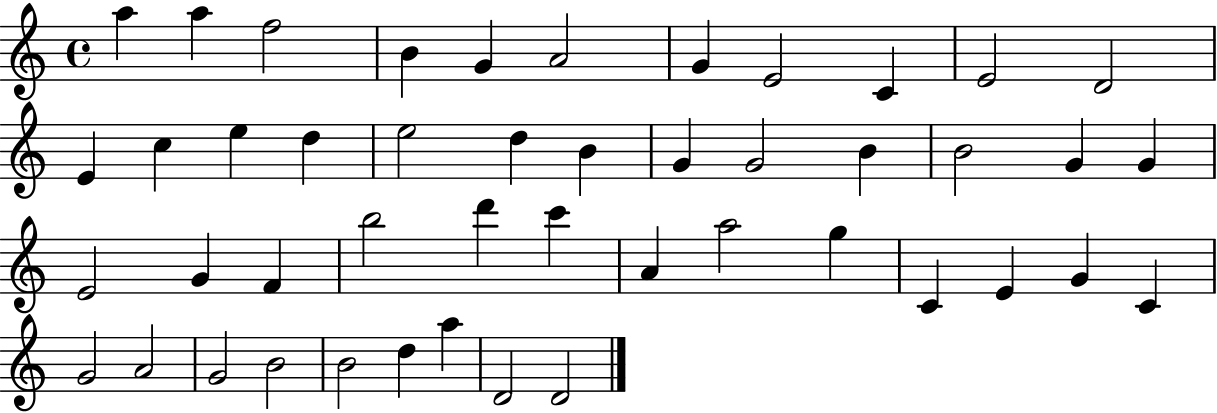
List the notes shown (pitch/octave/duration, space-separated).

A5/q A5/q F5/h B4/q G4/q A4/h G4/q E4/h C4/q E4/h D4/h E4/q C5/q E5/q D5/q E5/h D5/q B4/q G4/q G4/h B4/q B4/h G4/q G4/q E4/h G4/q F4/q B5/h D6/q C6/q A4/q A5/h G5/q C4/q E4/q G4/q C4/q G4/h A4/h G4/h B4/h B4/h D5/q A5/q D4/h D4/h